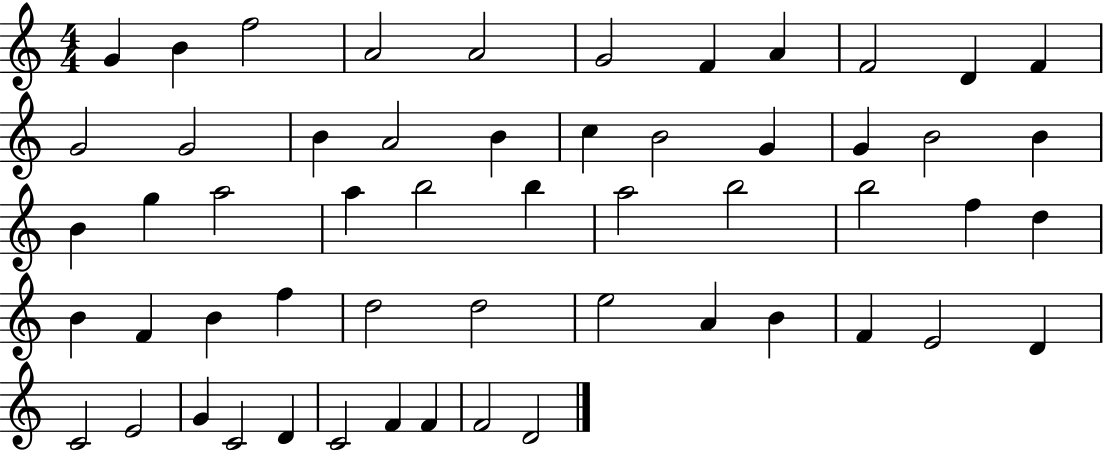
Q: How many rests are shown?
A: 0